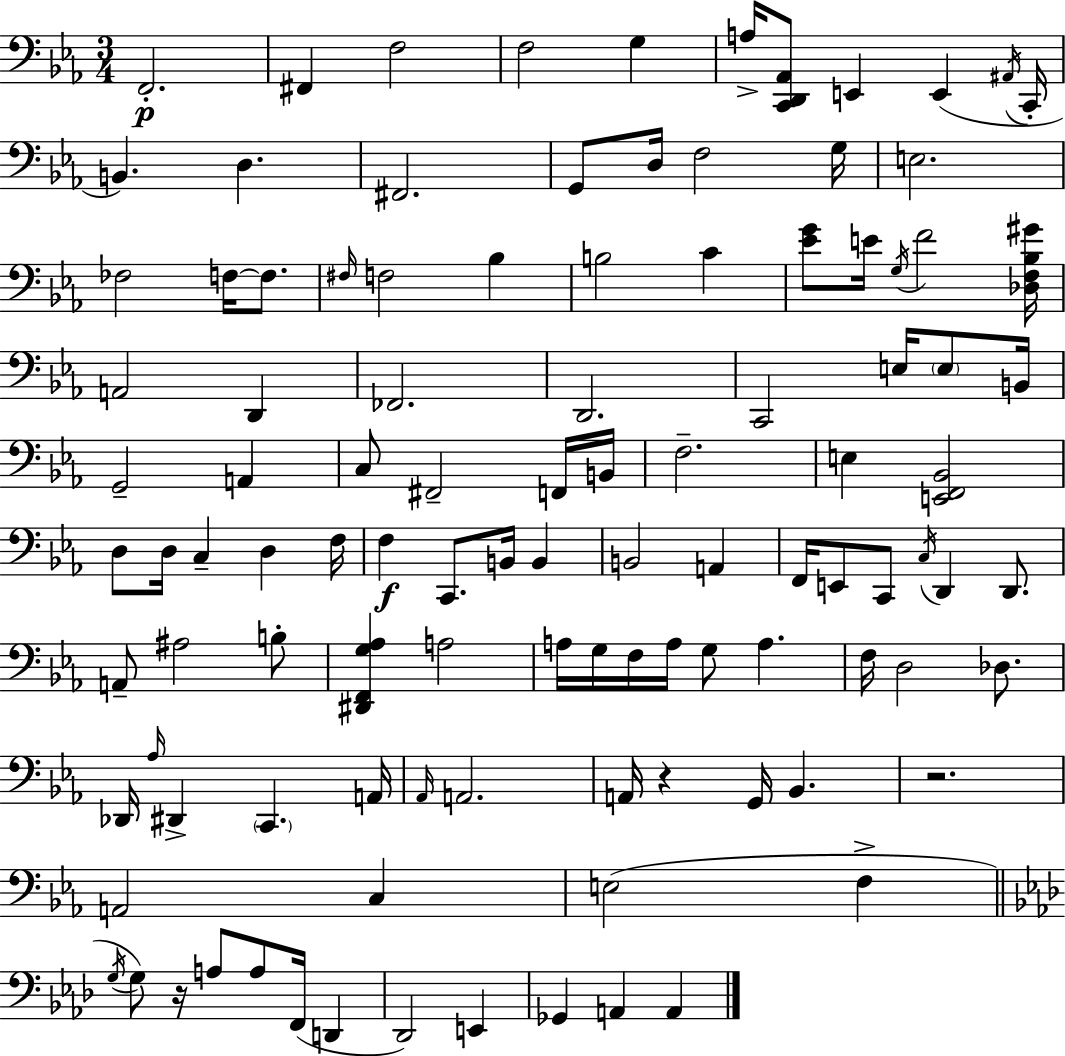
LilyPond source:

{
  \clef bass
  \numericTimeSignature
  \time 3/4
  \key ees \major
  f,2.-.\p | fis,4 f2 | f2 g4 | a16-> <c, d, aes,>8 e,4 e,4( \acciaccatura { ais,16 } c,16-. | \break b,4.) d4. | fis,2. | g,8 d16 f2 g16 | e2. | \break fes2 f16~ f8. | \grace { fis16 } f2 bes4 | b2 c'4 | <ees' g'>8 e'16 \acciaccatura { g16 } f'2 <des f bes gis'>16 | \break a,2 d,4 | fes,2. | d,2. | c,2 e16 \parenthesize e8 b,16 | \break g,2-- a,4 | c8 fis,2-- f,16 b,16 | f2.-- | e4 <e, f, bes,>2 | \break d8 d16 c4-- d4 f16 | f4\f c,8. b,16 b,4 | b,2 a,4 | f,16 e,8 c,8 \acciaccatura { c16 } d,4 d,8. | \break a,8-- ais2 b8-. | <dis, f, g aes>4 a2 | a16 g16 f16 a16 g8 a4. | f16 d2 des8. | \break des,16 \grace { aes16 } dis,4-> \parenthesize c,4. a,16 | \grace { aes,16 } a,2. | a,16 r4 g,16 bes,4. | r2. | \break a,2 c4 | e2( f4-> | \bar "||" \break \key aes \major \acciaccatura { g16 }) g8 r16 a8 a8 f,16( d,4 | des,2) e,4 | ges,4 a,4 a,4 | \bar "|."
}